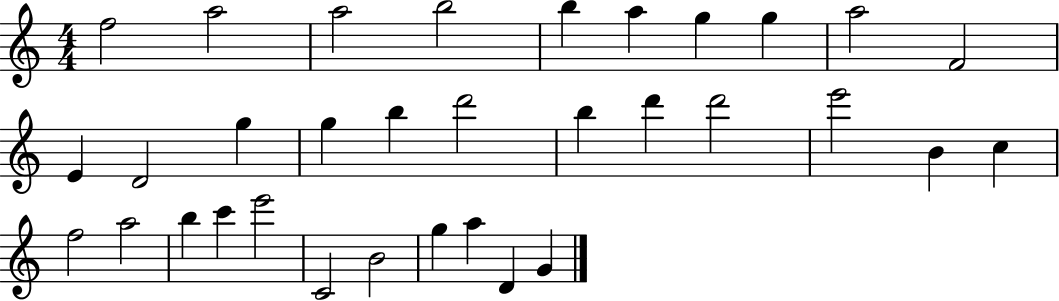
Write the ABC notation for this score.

X:1
T:
M:4/4
L:1/8
K:C
f4 a4 | a4 b4 | b2 a2 g2 g2 | a4 F4 |
E2 D4 g2 | g2 b2 d'4 | b2 d'2 d'4 | e'4 B2 c2 |
f4 a4 | b2 c'2 e'4 | C4 B4 | g2 a2 D2 G2 |]